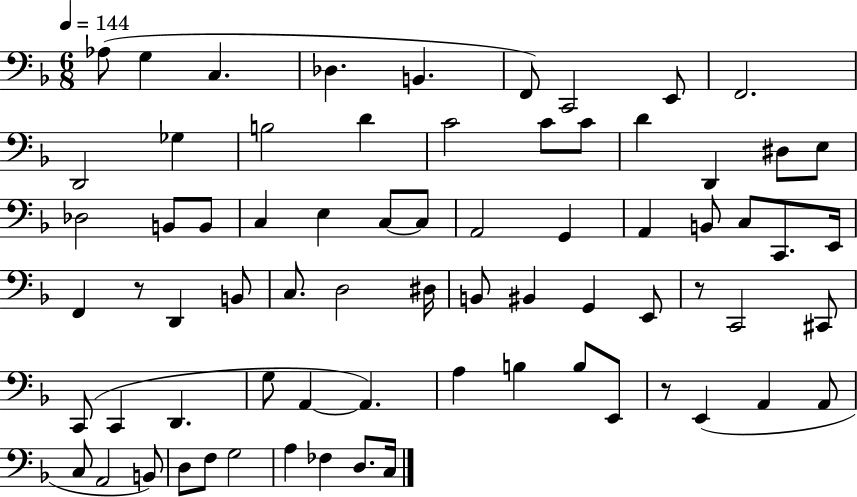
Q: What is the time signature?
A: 6/8